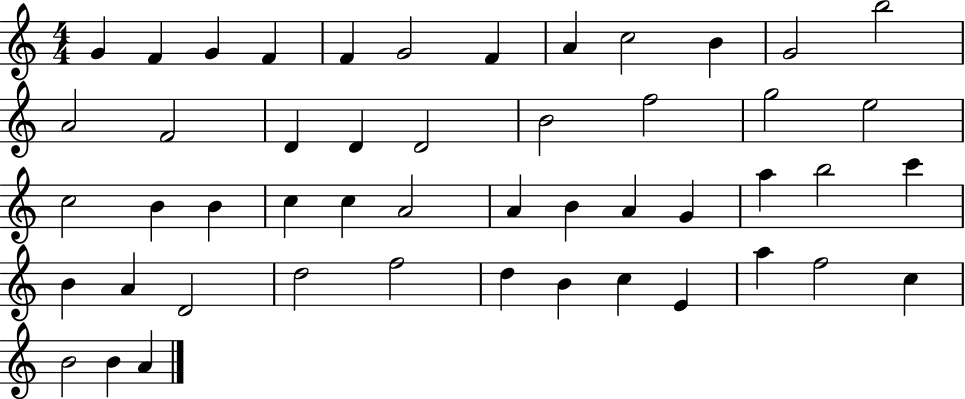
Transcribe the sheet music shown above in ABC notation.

X:1
T:
M:4/4
L:1/8
K:C
G2 F2 G2 F2 | F2 G4 F2 | A2 c4 B2 | G4 b4 |
A4 F4 | D2 D2 D4 | B4 f4 | g4 e4 |
c4 B2 B2 | c2 c2 A4 | A2 B2 A2 G2 | a2 b4 c'2 |
B2 A2 D4 | d4 f4 | d2 B2 c2 E2 | a2 f4 c2 |
B4 B2 A2 |]